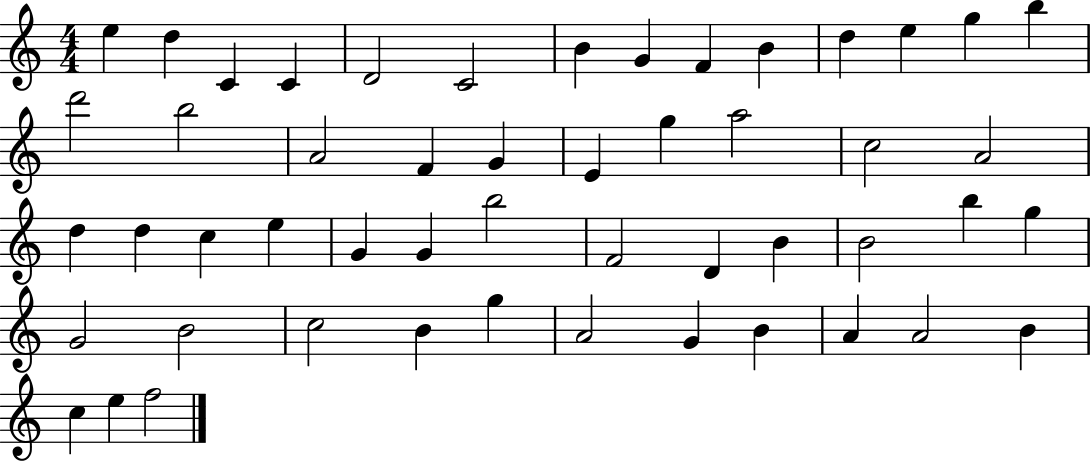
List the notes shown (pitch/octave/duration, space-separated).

E5/q D5/q C4/q C4/q D4/h C4/h B4/q G4/q F4/q B4/q D5/q E5/q G5/q B5/q D6/h B5/h A4/h F4/q G4/q E4/q G5/q A5/h C5/h A4/h D5/q D5/q C5/q E5/q G4/q G4/q B5/h F4/h D4/q B4/q B4/h B5/q G5/q G4/h B4/h C5/h B4/q G5/q A4/h G4/q B4/q A4/q A4/h B4/q C5/q E5/q F5/h